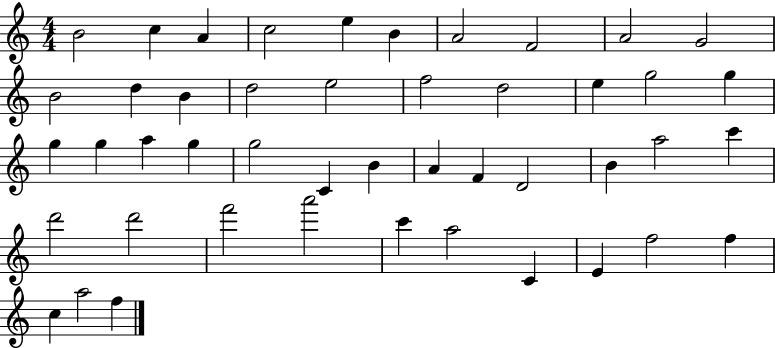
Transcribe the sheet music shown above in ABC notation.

X:1
T:
M:4/4
L:1/8
K:C
B4 c2 A2 | c4 e2 B2 | A4 F4 | A4 G4 |
B4 d2 B2 | d4 e4 | f4 d4 | e2 g4 g2 |
g2 g2 a2 g2 | g4 C2 B2 | A2 F2 D4 | B2 a4 c'2 |
d'4 d'4 | f'4 a'4 | c'2 a4 C2 | E2 f4 f2 |
c2 a4 f2 |]